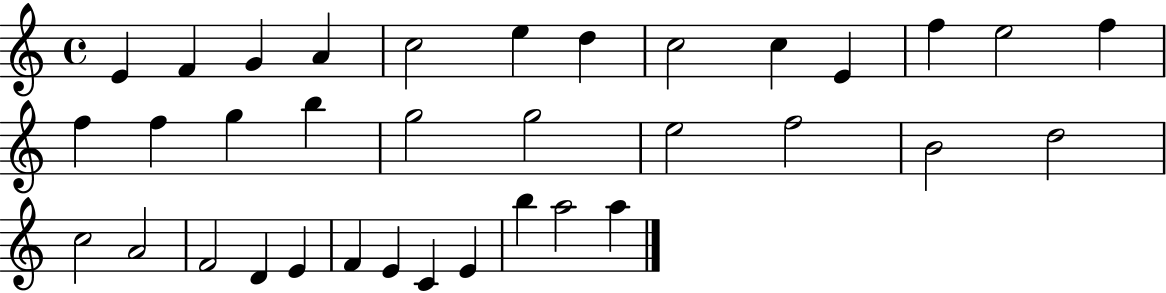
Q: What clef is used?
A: treble